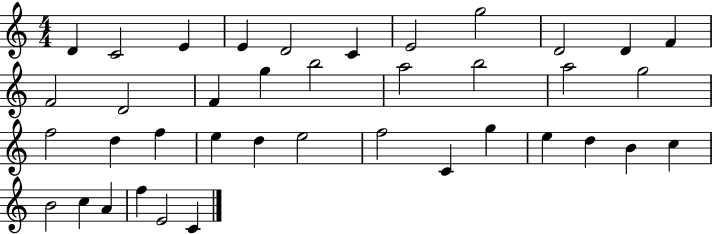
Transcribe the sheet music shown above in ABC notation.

X:1
T:
M:4/4
L:1/8
K:C
D2 C4 E2 | E2 D4 C2 | E4 g4 | D4 D2 F2 |
F4 D4 | F2 g2 b4 | a4 b4 | a4 g4 |
f4 d2 f2 | e2 d2 e4 | f4 C2 g2 | e2 d2 B2 c2 |
B4 c2 A2 | f2 E4 C2 |]